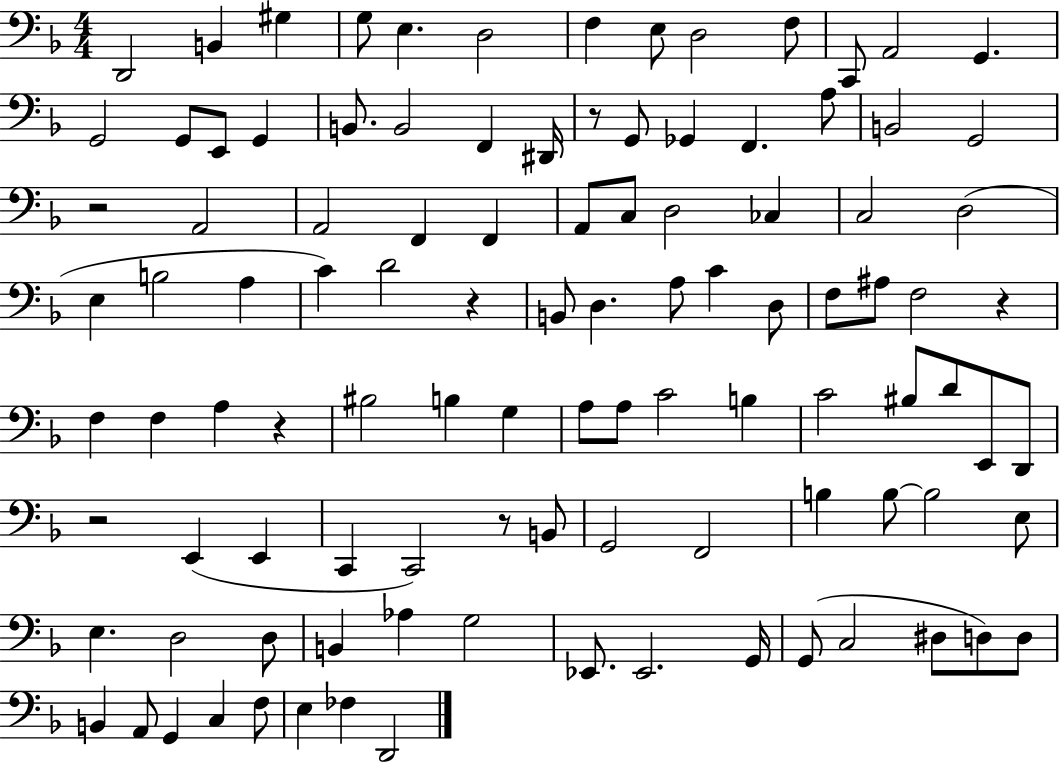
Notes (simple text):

D2/h B2/q G#3/q G3/e E3/q. D3/h F3/q E3/e D3/h F3/e C2/e A2/h G2/q. G2/h G2/e E2/e G2/q B2/e. B2/h F2/q D#2/s R/e G2/e Gb2/q F2/q. A3/e B2/h G2/h R/h A2/h A2/h F2/q F2/q A2/e C3/e D3/h Cb3/q C3/h D3/h E3/q B3/h A3/q C4/q D4/h R/q B2/e D3/q. A3/e C4/q D3/e F3/e A#3/e F3/h R/q F3/q F3/q A3/q R/q B#3/h B3/q G3/q A3/e A3/e C4/h B3/q C4/h B#3/e D4/e E2/e D2/e R/h E2/q E2/q C2/q C2/h R/e B2/e G2/h F2/h B3/q B3/e B3/h E3/e E3/q. D3/h D3/e B2/q Ab3/q G3/h Eb2/e. Eb2/h. G2/s G2/e C3/h D#3/e D3/e D3/e B2/q A2/e G2/q C3/q F3/e E3/q Fb3/q D2/h